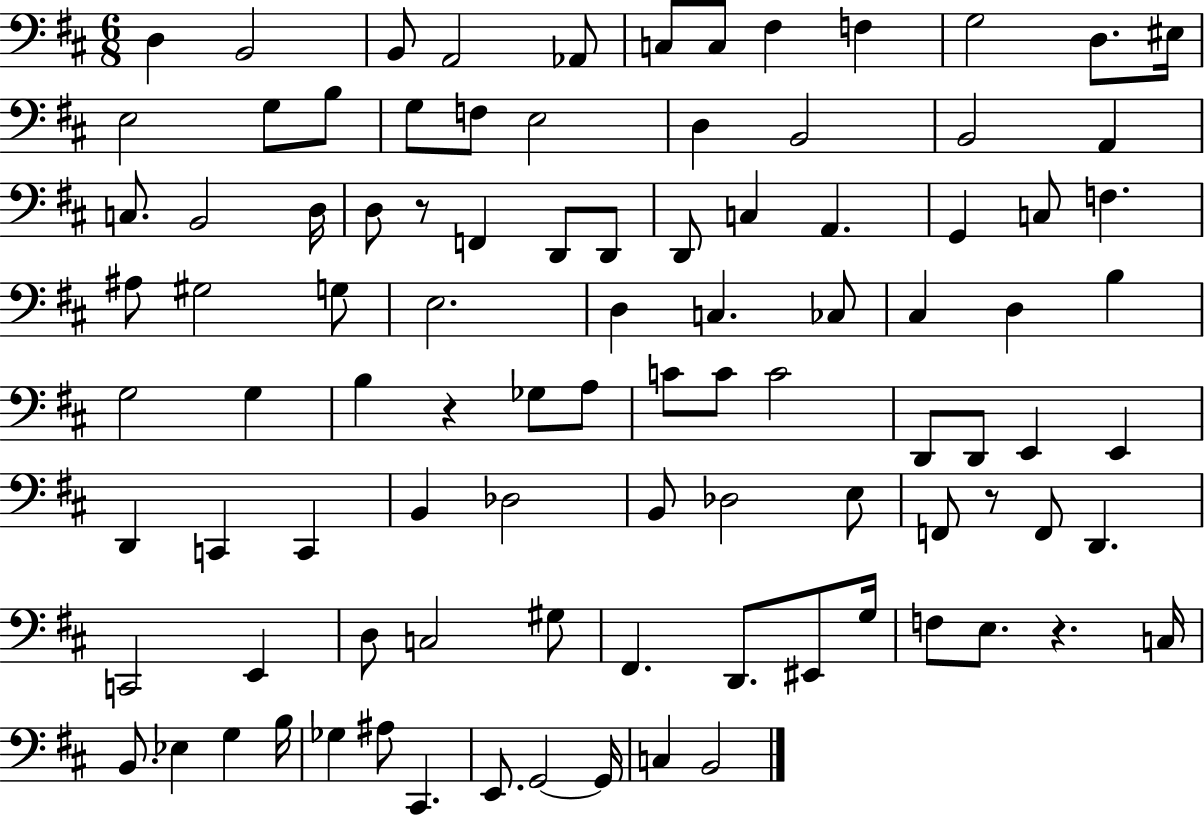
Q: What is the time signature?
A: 6/8